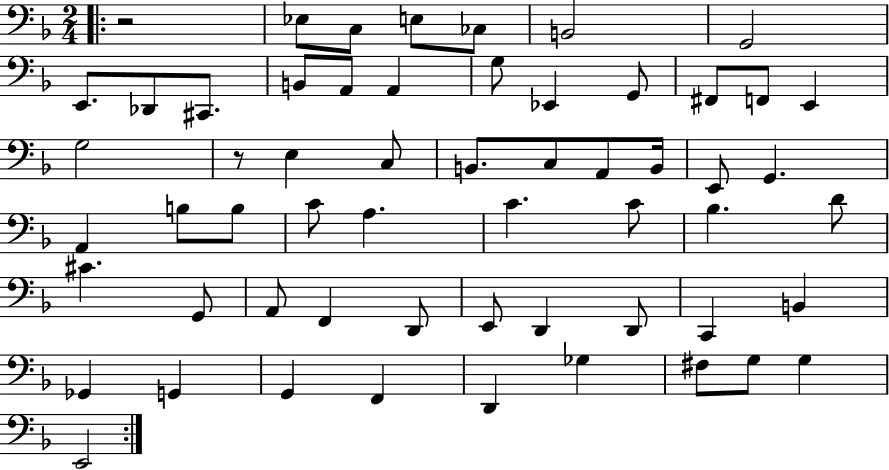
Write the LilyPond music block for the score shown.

{
  \clef bass
  \numericTimeSignature
  \time 2/4
  \key f \major
  \repeat volta 2 { \bar ".|:" r2 | ees8 c8 e8 ces8 | b,2 | g,2 | \break e,8. des,8 cis,8. | b,8 a,8 a,4 | g8 ees,4 g,8 | fis,8 f,8 e,4 | \break g2 | r8 e4 c8 | b,8. c8 a,8 b,16 | e,8 g,4. | \break a,4 b8 b8 | c'8 a4. | c'4. c'8 | bes4. d'8 | \break cis'4. g,8 | a,8 f,4 d,8 | e,8 d,4 d,8 | c,4 b,4 | \break ges,4 g,4 | g,4 f,4 | d,4 ges4 | fis8 g8 g4 | \break e,2 | }
}